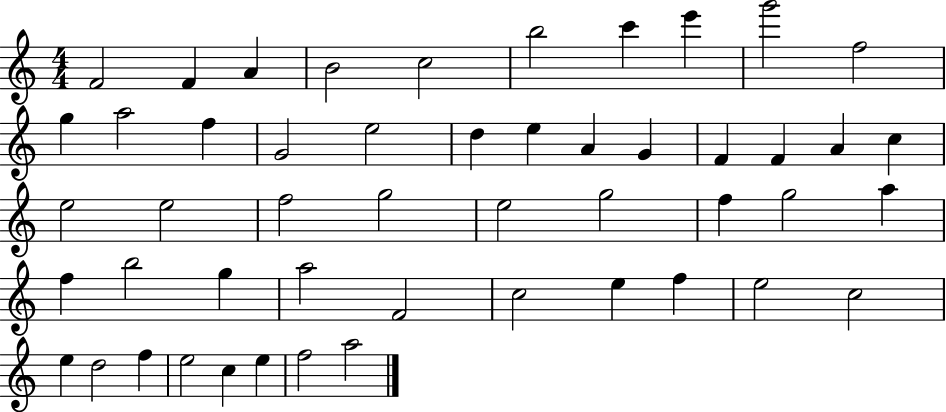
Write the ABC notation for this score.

X:1
T:
M:4/4
L:1/8
K:C
F4 F2 A2 | B4 c4 | b4 c'2 e'2 | g'4 f4 |
g2 a4 f2 | G4 e4 | d2 e2 A2 G2 | F2 F2 A2 c2 |
e4 e4 | f4 g4 | e4 g4 | f2 g4 a2 |
f2 b4 g2 | a4 F4 | c4 e2 f2 | e4 c4 |
e2 d4 f2 | e4 c2 e2 | f4 a4 |]